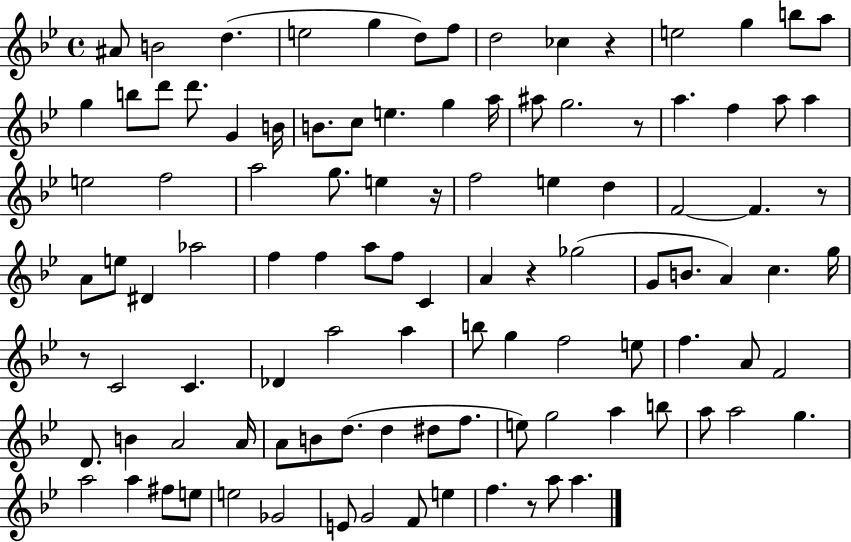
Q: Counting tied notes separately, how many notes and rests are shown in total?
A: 105